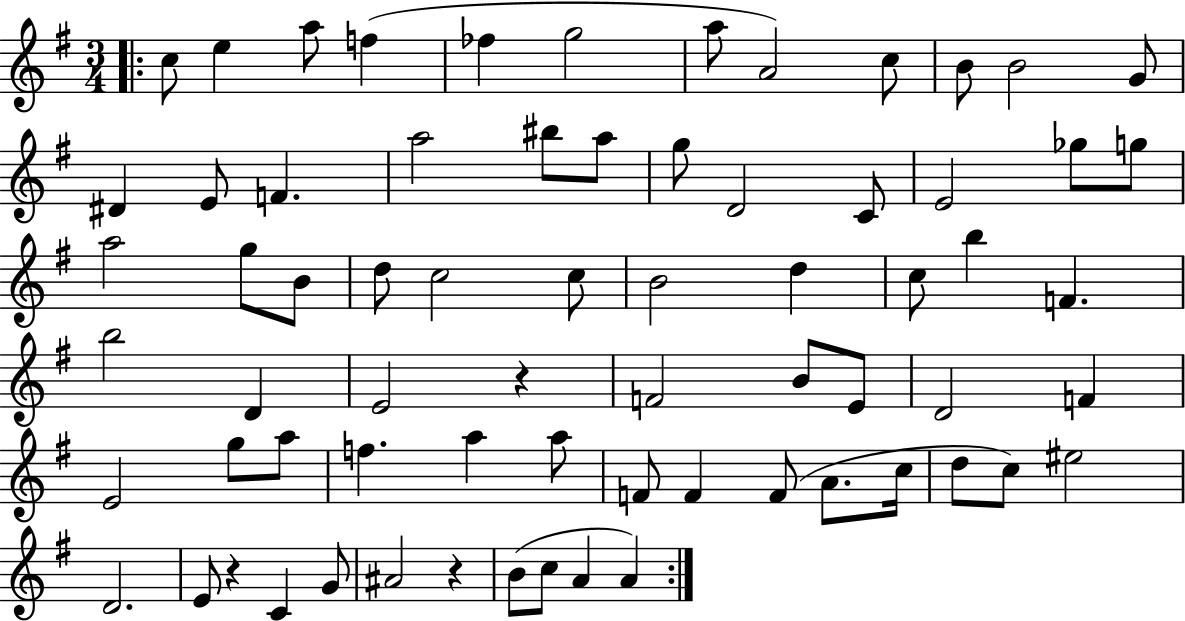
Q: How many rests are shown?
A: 3